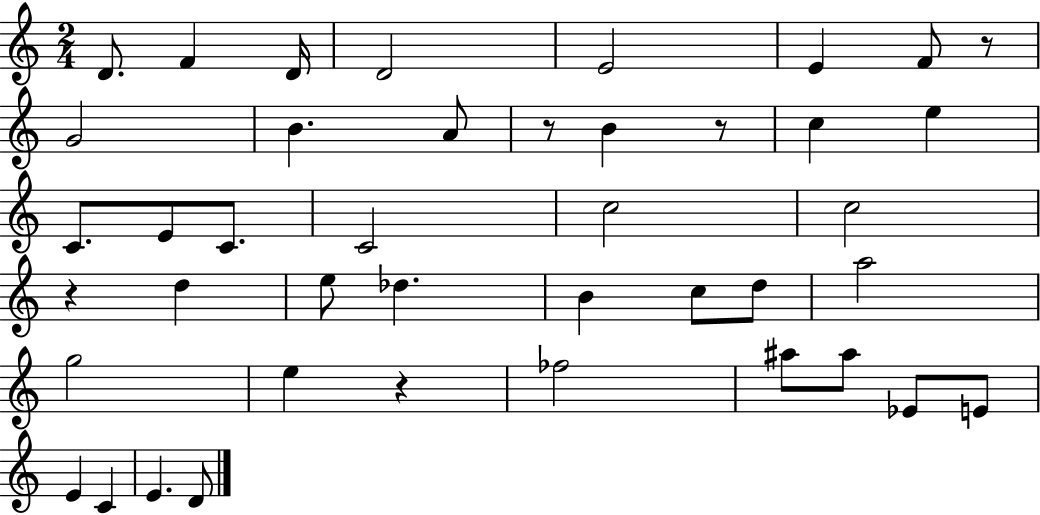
{
  \clef treble
  \numericTimeSignature
  \time 2/4
  \key c \major
  d'8. f'4 d'16 | d'2 | e'2 | e'4 f'8 r8 | \break g'2 | b'4. a'8 | r8 b'4 r8 | c''4 e''4 | \break c'8. e'8 c'8. | c'2 | c''2 | c''2 | \break r4 d''4 | e''8 des''4. | b'4 c''8 d''8 | a''2 | \break g''2 | e''4 r4 | fes''2 | ais''8 ais''8 ees'8 e'8 | \break e'4 c'4 | e'4. d'8 | \bar "|."
}